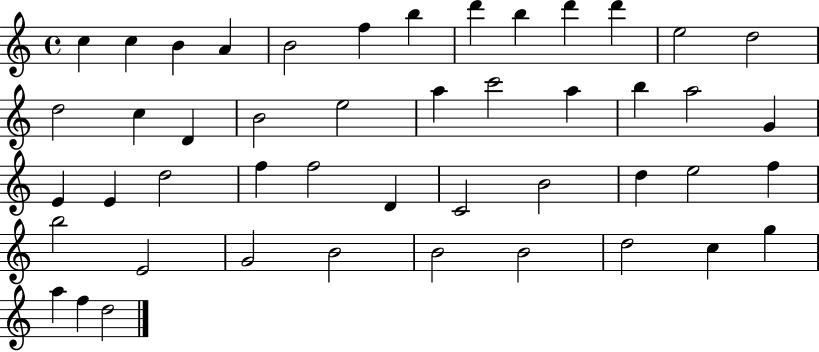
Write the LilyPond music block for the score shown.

{
  \clef treble
  \time 4/4
  \defaultTimeSignature
  \key c \major
  c''4 c''4 b'4 a'4 | b'2 f''4 b''4 | d'''4 b''4 d'''4 d'''4 | e''2 d''2 | \break d''2 c''4 d'4 | b'2 e''2 | a''4 c'''2 a''4 | b''4 a''2 g'4 | \break e'4 e'4 d''2 | f''4 f''2 d'4 | c'2 b'2 | d''4 e''2 f''4 | \break b''2 e'2 | g'2 b'2 | b'2 b'2 | d''2 c''4 g''4 | \break a''4 f''4 d''2 | \bar "|."
}